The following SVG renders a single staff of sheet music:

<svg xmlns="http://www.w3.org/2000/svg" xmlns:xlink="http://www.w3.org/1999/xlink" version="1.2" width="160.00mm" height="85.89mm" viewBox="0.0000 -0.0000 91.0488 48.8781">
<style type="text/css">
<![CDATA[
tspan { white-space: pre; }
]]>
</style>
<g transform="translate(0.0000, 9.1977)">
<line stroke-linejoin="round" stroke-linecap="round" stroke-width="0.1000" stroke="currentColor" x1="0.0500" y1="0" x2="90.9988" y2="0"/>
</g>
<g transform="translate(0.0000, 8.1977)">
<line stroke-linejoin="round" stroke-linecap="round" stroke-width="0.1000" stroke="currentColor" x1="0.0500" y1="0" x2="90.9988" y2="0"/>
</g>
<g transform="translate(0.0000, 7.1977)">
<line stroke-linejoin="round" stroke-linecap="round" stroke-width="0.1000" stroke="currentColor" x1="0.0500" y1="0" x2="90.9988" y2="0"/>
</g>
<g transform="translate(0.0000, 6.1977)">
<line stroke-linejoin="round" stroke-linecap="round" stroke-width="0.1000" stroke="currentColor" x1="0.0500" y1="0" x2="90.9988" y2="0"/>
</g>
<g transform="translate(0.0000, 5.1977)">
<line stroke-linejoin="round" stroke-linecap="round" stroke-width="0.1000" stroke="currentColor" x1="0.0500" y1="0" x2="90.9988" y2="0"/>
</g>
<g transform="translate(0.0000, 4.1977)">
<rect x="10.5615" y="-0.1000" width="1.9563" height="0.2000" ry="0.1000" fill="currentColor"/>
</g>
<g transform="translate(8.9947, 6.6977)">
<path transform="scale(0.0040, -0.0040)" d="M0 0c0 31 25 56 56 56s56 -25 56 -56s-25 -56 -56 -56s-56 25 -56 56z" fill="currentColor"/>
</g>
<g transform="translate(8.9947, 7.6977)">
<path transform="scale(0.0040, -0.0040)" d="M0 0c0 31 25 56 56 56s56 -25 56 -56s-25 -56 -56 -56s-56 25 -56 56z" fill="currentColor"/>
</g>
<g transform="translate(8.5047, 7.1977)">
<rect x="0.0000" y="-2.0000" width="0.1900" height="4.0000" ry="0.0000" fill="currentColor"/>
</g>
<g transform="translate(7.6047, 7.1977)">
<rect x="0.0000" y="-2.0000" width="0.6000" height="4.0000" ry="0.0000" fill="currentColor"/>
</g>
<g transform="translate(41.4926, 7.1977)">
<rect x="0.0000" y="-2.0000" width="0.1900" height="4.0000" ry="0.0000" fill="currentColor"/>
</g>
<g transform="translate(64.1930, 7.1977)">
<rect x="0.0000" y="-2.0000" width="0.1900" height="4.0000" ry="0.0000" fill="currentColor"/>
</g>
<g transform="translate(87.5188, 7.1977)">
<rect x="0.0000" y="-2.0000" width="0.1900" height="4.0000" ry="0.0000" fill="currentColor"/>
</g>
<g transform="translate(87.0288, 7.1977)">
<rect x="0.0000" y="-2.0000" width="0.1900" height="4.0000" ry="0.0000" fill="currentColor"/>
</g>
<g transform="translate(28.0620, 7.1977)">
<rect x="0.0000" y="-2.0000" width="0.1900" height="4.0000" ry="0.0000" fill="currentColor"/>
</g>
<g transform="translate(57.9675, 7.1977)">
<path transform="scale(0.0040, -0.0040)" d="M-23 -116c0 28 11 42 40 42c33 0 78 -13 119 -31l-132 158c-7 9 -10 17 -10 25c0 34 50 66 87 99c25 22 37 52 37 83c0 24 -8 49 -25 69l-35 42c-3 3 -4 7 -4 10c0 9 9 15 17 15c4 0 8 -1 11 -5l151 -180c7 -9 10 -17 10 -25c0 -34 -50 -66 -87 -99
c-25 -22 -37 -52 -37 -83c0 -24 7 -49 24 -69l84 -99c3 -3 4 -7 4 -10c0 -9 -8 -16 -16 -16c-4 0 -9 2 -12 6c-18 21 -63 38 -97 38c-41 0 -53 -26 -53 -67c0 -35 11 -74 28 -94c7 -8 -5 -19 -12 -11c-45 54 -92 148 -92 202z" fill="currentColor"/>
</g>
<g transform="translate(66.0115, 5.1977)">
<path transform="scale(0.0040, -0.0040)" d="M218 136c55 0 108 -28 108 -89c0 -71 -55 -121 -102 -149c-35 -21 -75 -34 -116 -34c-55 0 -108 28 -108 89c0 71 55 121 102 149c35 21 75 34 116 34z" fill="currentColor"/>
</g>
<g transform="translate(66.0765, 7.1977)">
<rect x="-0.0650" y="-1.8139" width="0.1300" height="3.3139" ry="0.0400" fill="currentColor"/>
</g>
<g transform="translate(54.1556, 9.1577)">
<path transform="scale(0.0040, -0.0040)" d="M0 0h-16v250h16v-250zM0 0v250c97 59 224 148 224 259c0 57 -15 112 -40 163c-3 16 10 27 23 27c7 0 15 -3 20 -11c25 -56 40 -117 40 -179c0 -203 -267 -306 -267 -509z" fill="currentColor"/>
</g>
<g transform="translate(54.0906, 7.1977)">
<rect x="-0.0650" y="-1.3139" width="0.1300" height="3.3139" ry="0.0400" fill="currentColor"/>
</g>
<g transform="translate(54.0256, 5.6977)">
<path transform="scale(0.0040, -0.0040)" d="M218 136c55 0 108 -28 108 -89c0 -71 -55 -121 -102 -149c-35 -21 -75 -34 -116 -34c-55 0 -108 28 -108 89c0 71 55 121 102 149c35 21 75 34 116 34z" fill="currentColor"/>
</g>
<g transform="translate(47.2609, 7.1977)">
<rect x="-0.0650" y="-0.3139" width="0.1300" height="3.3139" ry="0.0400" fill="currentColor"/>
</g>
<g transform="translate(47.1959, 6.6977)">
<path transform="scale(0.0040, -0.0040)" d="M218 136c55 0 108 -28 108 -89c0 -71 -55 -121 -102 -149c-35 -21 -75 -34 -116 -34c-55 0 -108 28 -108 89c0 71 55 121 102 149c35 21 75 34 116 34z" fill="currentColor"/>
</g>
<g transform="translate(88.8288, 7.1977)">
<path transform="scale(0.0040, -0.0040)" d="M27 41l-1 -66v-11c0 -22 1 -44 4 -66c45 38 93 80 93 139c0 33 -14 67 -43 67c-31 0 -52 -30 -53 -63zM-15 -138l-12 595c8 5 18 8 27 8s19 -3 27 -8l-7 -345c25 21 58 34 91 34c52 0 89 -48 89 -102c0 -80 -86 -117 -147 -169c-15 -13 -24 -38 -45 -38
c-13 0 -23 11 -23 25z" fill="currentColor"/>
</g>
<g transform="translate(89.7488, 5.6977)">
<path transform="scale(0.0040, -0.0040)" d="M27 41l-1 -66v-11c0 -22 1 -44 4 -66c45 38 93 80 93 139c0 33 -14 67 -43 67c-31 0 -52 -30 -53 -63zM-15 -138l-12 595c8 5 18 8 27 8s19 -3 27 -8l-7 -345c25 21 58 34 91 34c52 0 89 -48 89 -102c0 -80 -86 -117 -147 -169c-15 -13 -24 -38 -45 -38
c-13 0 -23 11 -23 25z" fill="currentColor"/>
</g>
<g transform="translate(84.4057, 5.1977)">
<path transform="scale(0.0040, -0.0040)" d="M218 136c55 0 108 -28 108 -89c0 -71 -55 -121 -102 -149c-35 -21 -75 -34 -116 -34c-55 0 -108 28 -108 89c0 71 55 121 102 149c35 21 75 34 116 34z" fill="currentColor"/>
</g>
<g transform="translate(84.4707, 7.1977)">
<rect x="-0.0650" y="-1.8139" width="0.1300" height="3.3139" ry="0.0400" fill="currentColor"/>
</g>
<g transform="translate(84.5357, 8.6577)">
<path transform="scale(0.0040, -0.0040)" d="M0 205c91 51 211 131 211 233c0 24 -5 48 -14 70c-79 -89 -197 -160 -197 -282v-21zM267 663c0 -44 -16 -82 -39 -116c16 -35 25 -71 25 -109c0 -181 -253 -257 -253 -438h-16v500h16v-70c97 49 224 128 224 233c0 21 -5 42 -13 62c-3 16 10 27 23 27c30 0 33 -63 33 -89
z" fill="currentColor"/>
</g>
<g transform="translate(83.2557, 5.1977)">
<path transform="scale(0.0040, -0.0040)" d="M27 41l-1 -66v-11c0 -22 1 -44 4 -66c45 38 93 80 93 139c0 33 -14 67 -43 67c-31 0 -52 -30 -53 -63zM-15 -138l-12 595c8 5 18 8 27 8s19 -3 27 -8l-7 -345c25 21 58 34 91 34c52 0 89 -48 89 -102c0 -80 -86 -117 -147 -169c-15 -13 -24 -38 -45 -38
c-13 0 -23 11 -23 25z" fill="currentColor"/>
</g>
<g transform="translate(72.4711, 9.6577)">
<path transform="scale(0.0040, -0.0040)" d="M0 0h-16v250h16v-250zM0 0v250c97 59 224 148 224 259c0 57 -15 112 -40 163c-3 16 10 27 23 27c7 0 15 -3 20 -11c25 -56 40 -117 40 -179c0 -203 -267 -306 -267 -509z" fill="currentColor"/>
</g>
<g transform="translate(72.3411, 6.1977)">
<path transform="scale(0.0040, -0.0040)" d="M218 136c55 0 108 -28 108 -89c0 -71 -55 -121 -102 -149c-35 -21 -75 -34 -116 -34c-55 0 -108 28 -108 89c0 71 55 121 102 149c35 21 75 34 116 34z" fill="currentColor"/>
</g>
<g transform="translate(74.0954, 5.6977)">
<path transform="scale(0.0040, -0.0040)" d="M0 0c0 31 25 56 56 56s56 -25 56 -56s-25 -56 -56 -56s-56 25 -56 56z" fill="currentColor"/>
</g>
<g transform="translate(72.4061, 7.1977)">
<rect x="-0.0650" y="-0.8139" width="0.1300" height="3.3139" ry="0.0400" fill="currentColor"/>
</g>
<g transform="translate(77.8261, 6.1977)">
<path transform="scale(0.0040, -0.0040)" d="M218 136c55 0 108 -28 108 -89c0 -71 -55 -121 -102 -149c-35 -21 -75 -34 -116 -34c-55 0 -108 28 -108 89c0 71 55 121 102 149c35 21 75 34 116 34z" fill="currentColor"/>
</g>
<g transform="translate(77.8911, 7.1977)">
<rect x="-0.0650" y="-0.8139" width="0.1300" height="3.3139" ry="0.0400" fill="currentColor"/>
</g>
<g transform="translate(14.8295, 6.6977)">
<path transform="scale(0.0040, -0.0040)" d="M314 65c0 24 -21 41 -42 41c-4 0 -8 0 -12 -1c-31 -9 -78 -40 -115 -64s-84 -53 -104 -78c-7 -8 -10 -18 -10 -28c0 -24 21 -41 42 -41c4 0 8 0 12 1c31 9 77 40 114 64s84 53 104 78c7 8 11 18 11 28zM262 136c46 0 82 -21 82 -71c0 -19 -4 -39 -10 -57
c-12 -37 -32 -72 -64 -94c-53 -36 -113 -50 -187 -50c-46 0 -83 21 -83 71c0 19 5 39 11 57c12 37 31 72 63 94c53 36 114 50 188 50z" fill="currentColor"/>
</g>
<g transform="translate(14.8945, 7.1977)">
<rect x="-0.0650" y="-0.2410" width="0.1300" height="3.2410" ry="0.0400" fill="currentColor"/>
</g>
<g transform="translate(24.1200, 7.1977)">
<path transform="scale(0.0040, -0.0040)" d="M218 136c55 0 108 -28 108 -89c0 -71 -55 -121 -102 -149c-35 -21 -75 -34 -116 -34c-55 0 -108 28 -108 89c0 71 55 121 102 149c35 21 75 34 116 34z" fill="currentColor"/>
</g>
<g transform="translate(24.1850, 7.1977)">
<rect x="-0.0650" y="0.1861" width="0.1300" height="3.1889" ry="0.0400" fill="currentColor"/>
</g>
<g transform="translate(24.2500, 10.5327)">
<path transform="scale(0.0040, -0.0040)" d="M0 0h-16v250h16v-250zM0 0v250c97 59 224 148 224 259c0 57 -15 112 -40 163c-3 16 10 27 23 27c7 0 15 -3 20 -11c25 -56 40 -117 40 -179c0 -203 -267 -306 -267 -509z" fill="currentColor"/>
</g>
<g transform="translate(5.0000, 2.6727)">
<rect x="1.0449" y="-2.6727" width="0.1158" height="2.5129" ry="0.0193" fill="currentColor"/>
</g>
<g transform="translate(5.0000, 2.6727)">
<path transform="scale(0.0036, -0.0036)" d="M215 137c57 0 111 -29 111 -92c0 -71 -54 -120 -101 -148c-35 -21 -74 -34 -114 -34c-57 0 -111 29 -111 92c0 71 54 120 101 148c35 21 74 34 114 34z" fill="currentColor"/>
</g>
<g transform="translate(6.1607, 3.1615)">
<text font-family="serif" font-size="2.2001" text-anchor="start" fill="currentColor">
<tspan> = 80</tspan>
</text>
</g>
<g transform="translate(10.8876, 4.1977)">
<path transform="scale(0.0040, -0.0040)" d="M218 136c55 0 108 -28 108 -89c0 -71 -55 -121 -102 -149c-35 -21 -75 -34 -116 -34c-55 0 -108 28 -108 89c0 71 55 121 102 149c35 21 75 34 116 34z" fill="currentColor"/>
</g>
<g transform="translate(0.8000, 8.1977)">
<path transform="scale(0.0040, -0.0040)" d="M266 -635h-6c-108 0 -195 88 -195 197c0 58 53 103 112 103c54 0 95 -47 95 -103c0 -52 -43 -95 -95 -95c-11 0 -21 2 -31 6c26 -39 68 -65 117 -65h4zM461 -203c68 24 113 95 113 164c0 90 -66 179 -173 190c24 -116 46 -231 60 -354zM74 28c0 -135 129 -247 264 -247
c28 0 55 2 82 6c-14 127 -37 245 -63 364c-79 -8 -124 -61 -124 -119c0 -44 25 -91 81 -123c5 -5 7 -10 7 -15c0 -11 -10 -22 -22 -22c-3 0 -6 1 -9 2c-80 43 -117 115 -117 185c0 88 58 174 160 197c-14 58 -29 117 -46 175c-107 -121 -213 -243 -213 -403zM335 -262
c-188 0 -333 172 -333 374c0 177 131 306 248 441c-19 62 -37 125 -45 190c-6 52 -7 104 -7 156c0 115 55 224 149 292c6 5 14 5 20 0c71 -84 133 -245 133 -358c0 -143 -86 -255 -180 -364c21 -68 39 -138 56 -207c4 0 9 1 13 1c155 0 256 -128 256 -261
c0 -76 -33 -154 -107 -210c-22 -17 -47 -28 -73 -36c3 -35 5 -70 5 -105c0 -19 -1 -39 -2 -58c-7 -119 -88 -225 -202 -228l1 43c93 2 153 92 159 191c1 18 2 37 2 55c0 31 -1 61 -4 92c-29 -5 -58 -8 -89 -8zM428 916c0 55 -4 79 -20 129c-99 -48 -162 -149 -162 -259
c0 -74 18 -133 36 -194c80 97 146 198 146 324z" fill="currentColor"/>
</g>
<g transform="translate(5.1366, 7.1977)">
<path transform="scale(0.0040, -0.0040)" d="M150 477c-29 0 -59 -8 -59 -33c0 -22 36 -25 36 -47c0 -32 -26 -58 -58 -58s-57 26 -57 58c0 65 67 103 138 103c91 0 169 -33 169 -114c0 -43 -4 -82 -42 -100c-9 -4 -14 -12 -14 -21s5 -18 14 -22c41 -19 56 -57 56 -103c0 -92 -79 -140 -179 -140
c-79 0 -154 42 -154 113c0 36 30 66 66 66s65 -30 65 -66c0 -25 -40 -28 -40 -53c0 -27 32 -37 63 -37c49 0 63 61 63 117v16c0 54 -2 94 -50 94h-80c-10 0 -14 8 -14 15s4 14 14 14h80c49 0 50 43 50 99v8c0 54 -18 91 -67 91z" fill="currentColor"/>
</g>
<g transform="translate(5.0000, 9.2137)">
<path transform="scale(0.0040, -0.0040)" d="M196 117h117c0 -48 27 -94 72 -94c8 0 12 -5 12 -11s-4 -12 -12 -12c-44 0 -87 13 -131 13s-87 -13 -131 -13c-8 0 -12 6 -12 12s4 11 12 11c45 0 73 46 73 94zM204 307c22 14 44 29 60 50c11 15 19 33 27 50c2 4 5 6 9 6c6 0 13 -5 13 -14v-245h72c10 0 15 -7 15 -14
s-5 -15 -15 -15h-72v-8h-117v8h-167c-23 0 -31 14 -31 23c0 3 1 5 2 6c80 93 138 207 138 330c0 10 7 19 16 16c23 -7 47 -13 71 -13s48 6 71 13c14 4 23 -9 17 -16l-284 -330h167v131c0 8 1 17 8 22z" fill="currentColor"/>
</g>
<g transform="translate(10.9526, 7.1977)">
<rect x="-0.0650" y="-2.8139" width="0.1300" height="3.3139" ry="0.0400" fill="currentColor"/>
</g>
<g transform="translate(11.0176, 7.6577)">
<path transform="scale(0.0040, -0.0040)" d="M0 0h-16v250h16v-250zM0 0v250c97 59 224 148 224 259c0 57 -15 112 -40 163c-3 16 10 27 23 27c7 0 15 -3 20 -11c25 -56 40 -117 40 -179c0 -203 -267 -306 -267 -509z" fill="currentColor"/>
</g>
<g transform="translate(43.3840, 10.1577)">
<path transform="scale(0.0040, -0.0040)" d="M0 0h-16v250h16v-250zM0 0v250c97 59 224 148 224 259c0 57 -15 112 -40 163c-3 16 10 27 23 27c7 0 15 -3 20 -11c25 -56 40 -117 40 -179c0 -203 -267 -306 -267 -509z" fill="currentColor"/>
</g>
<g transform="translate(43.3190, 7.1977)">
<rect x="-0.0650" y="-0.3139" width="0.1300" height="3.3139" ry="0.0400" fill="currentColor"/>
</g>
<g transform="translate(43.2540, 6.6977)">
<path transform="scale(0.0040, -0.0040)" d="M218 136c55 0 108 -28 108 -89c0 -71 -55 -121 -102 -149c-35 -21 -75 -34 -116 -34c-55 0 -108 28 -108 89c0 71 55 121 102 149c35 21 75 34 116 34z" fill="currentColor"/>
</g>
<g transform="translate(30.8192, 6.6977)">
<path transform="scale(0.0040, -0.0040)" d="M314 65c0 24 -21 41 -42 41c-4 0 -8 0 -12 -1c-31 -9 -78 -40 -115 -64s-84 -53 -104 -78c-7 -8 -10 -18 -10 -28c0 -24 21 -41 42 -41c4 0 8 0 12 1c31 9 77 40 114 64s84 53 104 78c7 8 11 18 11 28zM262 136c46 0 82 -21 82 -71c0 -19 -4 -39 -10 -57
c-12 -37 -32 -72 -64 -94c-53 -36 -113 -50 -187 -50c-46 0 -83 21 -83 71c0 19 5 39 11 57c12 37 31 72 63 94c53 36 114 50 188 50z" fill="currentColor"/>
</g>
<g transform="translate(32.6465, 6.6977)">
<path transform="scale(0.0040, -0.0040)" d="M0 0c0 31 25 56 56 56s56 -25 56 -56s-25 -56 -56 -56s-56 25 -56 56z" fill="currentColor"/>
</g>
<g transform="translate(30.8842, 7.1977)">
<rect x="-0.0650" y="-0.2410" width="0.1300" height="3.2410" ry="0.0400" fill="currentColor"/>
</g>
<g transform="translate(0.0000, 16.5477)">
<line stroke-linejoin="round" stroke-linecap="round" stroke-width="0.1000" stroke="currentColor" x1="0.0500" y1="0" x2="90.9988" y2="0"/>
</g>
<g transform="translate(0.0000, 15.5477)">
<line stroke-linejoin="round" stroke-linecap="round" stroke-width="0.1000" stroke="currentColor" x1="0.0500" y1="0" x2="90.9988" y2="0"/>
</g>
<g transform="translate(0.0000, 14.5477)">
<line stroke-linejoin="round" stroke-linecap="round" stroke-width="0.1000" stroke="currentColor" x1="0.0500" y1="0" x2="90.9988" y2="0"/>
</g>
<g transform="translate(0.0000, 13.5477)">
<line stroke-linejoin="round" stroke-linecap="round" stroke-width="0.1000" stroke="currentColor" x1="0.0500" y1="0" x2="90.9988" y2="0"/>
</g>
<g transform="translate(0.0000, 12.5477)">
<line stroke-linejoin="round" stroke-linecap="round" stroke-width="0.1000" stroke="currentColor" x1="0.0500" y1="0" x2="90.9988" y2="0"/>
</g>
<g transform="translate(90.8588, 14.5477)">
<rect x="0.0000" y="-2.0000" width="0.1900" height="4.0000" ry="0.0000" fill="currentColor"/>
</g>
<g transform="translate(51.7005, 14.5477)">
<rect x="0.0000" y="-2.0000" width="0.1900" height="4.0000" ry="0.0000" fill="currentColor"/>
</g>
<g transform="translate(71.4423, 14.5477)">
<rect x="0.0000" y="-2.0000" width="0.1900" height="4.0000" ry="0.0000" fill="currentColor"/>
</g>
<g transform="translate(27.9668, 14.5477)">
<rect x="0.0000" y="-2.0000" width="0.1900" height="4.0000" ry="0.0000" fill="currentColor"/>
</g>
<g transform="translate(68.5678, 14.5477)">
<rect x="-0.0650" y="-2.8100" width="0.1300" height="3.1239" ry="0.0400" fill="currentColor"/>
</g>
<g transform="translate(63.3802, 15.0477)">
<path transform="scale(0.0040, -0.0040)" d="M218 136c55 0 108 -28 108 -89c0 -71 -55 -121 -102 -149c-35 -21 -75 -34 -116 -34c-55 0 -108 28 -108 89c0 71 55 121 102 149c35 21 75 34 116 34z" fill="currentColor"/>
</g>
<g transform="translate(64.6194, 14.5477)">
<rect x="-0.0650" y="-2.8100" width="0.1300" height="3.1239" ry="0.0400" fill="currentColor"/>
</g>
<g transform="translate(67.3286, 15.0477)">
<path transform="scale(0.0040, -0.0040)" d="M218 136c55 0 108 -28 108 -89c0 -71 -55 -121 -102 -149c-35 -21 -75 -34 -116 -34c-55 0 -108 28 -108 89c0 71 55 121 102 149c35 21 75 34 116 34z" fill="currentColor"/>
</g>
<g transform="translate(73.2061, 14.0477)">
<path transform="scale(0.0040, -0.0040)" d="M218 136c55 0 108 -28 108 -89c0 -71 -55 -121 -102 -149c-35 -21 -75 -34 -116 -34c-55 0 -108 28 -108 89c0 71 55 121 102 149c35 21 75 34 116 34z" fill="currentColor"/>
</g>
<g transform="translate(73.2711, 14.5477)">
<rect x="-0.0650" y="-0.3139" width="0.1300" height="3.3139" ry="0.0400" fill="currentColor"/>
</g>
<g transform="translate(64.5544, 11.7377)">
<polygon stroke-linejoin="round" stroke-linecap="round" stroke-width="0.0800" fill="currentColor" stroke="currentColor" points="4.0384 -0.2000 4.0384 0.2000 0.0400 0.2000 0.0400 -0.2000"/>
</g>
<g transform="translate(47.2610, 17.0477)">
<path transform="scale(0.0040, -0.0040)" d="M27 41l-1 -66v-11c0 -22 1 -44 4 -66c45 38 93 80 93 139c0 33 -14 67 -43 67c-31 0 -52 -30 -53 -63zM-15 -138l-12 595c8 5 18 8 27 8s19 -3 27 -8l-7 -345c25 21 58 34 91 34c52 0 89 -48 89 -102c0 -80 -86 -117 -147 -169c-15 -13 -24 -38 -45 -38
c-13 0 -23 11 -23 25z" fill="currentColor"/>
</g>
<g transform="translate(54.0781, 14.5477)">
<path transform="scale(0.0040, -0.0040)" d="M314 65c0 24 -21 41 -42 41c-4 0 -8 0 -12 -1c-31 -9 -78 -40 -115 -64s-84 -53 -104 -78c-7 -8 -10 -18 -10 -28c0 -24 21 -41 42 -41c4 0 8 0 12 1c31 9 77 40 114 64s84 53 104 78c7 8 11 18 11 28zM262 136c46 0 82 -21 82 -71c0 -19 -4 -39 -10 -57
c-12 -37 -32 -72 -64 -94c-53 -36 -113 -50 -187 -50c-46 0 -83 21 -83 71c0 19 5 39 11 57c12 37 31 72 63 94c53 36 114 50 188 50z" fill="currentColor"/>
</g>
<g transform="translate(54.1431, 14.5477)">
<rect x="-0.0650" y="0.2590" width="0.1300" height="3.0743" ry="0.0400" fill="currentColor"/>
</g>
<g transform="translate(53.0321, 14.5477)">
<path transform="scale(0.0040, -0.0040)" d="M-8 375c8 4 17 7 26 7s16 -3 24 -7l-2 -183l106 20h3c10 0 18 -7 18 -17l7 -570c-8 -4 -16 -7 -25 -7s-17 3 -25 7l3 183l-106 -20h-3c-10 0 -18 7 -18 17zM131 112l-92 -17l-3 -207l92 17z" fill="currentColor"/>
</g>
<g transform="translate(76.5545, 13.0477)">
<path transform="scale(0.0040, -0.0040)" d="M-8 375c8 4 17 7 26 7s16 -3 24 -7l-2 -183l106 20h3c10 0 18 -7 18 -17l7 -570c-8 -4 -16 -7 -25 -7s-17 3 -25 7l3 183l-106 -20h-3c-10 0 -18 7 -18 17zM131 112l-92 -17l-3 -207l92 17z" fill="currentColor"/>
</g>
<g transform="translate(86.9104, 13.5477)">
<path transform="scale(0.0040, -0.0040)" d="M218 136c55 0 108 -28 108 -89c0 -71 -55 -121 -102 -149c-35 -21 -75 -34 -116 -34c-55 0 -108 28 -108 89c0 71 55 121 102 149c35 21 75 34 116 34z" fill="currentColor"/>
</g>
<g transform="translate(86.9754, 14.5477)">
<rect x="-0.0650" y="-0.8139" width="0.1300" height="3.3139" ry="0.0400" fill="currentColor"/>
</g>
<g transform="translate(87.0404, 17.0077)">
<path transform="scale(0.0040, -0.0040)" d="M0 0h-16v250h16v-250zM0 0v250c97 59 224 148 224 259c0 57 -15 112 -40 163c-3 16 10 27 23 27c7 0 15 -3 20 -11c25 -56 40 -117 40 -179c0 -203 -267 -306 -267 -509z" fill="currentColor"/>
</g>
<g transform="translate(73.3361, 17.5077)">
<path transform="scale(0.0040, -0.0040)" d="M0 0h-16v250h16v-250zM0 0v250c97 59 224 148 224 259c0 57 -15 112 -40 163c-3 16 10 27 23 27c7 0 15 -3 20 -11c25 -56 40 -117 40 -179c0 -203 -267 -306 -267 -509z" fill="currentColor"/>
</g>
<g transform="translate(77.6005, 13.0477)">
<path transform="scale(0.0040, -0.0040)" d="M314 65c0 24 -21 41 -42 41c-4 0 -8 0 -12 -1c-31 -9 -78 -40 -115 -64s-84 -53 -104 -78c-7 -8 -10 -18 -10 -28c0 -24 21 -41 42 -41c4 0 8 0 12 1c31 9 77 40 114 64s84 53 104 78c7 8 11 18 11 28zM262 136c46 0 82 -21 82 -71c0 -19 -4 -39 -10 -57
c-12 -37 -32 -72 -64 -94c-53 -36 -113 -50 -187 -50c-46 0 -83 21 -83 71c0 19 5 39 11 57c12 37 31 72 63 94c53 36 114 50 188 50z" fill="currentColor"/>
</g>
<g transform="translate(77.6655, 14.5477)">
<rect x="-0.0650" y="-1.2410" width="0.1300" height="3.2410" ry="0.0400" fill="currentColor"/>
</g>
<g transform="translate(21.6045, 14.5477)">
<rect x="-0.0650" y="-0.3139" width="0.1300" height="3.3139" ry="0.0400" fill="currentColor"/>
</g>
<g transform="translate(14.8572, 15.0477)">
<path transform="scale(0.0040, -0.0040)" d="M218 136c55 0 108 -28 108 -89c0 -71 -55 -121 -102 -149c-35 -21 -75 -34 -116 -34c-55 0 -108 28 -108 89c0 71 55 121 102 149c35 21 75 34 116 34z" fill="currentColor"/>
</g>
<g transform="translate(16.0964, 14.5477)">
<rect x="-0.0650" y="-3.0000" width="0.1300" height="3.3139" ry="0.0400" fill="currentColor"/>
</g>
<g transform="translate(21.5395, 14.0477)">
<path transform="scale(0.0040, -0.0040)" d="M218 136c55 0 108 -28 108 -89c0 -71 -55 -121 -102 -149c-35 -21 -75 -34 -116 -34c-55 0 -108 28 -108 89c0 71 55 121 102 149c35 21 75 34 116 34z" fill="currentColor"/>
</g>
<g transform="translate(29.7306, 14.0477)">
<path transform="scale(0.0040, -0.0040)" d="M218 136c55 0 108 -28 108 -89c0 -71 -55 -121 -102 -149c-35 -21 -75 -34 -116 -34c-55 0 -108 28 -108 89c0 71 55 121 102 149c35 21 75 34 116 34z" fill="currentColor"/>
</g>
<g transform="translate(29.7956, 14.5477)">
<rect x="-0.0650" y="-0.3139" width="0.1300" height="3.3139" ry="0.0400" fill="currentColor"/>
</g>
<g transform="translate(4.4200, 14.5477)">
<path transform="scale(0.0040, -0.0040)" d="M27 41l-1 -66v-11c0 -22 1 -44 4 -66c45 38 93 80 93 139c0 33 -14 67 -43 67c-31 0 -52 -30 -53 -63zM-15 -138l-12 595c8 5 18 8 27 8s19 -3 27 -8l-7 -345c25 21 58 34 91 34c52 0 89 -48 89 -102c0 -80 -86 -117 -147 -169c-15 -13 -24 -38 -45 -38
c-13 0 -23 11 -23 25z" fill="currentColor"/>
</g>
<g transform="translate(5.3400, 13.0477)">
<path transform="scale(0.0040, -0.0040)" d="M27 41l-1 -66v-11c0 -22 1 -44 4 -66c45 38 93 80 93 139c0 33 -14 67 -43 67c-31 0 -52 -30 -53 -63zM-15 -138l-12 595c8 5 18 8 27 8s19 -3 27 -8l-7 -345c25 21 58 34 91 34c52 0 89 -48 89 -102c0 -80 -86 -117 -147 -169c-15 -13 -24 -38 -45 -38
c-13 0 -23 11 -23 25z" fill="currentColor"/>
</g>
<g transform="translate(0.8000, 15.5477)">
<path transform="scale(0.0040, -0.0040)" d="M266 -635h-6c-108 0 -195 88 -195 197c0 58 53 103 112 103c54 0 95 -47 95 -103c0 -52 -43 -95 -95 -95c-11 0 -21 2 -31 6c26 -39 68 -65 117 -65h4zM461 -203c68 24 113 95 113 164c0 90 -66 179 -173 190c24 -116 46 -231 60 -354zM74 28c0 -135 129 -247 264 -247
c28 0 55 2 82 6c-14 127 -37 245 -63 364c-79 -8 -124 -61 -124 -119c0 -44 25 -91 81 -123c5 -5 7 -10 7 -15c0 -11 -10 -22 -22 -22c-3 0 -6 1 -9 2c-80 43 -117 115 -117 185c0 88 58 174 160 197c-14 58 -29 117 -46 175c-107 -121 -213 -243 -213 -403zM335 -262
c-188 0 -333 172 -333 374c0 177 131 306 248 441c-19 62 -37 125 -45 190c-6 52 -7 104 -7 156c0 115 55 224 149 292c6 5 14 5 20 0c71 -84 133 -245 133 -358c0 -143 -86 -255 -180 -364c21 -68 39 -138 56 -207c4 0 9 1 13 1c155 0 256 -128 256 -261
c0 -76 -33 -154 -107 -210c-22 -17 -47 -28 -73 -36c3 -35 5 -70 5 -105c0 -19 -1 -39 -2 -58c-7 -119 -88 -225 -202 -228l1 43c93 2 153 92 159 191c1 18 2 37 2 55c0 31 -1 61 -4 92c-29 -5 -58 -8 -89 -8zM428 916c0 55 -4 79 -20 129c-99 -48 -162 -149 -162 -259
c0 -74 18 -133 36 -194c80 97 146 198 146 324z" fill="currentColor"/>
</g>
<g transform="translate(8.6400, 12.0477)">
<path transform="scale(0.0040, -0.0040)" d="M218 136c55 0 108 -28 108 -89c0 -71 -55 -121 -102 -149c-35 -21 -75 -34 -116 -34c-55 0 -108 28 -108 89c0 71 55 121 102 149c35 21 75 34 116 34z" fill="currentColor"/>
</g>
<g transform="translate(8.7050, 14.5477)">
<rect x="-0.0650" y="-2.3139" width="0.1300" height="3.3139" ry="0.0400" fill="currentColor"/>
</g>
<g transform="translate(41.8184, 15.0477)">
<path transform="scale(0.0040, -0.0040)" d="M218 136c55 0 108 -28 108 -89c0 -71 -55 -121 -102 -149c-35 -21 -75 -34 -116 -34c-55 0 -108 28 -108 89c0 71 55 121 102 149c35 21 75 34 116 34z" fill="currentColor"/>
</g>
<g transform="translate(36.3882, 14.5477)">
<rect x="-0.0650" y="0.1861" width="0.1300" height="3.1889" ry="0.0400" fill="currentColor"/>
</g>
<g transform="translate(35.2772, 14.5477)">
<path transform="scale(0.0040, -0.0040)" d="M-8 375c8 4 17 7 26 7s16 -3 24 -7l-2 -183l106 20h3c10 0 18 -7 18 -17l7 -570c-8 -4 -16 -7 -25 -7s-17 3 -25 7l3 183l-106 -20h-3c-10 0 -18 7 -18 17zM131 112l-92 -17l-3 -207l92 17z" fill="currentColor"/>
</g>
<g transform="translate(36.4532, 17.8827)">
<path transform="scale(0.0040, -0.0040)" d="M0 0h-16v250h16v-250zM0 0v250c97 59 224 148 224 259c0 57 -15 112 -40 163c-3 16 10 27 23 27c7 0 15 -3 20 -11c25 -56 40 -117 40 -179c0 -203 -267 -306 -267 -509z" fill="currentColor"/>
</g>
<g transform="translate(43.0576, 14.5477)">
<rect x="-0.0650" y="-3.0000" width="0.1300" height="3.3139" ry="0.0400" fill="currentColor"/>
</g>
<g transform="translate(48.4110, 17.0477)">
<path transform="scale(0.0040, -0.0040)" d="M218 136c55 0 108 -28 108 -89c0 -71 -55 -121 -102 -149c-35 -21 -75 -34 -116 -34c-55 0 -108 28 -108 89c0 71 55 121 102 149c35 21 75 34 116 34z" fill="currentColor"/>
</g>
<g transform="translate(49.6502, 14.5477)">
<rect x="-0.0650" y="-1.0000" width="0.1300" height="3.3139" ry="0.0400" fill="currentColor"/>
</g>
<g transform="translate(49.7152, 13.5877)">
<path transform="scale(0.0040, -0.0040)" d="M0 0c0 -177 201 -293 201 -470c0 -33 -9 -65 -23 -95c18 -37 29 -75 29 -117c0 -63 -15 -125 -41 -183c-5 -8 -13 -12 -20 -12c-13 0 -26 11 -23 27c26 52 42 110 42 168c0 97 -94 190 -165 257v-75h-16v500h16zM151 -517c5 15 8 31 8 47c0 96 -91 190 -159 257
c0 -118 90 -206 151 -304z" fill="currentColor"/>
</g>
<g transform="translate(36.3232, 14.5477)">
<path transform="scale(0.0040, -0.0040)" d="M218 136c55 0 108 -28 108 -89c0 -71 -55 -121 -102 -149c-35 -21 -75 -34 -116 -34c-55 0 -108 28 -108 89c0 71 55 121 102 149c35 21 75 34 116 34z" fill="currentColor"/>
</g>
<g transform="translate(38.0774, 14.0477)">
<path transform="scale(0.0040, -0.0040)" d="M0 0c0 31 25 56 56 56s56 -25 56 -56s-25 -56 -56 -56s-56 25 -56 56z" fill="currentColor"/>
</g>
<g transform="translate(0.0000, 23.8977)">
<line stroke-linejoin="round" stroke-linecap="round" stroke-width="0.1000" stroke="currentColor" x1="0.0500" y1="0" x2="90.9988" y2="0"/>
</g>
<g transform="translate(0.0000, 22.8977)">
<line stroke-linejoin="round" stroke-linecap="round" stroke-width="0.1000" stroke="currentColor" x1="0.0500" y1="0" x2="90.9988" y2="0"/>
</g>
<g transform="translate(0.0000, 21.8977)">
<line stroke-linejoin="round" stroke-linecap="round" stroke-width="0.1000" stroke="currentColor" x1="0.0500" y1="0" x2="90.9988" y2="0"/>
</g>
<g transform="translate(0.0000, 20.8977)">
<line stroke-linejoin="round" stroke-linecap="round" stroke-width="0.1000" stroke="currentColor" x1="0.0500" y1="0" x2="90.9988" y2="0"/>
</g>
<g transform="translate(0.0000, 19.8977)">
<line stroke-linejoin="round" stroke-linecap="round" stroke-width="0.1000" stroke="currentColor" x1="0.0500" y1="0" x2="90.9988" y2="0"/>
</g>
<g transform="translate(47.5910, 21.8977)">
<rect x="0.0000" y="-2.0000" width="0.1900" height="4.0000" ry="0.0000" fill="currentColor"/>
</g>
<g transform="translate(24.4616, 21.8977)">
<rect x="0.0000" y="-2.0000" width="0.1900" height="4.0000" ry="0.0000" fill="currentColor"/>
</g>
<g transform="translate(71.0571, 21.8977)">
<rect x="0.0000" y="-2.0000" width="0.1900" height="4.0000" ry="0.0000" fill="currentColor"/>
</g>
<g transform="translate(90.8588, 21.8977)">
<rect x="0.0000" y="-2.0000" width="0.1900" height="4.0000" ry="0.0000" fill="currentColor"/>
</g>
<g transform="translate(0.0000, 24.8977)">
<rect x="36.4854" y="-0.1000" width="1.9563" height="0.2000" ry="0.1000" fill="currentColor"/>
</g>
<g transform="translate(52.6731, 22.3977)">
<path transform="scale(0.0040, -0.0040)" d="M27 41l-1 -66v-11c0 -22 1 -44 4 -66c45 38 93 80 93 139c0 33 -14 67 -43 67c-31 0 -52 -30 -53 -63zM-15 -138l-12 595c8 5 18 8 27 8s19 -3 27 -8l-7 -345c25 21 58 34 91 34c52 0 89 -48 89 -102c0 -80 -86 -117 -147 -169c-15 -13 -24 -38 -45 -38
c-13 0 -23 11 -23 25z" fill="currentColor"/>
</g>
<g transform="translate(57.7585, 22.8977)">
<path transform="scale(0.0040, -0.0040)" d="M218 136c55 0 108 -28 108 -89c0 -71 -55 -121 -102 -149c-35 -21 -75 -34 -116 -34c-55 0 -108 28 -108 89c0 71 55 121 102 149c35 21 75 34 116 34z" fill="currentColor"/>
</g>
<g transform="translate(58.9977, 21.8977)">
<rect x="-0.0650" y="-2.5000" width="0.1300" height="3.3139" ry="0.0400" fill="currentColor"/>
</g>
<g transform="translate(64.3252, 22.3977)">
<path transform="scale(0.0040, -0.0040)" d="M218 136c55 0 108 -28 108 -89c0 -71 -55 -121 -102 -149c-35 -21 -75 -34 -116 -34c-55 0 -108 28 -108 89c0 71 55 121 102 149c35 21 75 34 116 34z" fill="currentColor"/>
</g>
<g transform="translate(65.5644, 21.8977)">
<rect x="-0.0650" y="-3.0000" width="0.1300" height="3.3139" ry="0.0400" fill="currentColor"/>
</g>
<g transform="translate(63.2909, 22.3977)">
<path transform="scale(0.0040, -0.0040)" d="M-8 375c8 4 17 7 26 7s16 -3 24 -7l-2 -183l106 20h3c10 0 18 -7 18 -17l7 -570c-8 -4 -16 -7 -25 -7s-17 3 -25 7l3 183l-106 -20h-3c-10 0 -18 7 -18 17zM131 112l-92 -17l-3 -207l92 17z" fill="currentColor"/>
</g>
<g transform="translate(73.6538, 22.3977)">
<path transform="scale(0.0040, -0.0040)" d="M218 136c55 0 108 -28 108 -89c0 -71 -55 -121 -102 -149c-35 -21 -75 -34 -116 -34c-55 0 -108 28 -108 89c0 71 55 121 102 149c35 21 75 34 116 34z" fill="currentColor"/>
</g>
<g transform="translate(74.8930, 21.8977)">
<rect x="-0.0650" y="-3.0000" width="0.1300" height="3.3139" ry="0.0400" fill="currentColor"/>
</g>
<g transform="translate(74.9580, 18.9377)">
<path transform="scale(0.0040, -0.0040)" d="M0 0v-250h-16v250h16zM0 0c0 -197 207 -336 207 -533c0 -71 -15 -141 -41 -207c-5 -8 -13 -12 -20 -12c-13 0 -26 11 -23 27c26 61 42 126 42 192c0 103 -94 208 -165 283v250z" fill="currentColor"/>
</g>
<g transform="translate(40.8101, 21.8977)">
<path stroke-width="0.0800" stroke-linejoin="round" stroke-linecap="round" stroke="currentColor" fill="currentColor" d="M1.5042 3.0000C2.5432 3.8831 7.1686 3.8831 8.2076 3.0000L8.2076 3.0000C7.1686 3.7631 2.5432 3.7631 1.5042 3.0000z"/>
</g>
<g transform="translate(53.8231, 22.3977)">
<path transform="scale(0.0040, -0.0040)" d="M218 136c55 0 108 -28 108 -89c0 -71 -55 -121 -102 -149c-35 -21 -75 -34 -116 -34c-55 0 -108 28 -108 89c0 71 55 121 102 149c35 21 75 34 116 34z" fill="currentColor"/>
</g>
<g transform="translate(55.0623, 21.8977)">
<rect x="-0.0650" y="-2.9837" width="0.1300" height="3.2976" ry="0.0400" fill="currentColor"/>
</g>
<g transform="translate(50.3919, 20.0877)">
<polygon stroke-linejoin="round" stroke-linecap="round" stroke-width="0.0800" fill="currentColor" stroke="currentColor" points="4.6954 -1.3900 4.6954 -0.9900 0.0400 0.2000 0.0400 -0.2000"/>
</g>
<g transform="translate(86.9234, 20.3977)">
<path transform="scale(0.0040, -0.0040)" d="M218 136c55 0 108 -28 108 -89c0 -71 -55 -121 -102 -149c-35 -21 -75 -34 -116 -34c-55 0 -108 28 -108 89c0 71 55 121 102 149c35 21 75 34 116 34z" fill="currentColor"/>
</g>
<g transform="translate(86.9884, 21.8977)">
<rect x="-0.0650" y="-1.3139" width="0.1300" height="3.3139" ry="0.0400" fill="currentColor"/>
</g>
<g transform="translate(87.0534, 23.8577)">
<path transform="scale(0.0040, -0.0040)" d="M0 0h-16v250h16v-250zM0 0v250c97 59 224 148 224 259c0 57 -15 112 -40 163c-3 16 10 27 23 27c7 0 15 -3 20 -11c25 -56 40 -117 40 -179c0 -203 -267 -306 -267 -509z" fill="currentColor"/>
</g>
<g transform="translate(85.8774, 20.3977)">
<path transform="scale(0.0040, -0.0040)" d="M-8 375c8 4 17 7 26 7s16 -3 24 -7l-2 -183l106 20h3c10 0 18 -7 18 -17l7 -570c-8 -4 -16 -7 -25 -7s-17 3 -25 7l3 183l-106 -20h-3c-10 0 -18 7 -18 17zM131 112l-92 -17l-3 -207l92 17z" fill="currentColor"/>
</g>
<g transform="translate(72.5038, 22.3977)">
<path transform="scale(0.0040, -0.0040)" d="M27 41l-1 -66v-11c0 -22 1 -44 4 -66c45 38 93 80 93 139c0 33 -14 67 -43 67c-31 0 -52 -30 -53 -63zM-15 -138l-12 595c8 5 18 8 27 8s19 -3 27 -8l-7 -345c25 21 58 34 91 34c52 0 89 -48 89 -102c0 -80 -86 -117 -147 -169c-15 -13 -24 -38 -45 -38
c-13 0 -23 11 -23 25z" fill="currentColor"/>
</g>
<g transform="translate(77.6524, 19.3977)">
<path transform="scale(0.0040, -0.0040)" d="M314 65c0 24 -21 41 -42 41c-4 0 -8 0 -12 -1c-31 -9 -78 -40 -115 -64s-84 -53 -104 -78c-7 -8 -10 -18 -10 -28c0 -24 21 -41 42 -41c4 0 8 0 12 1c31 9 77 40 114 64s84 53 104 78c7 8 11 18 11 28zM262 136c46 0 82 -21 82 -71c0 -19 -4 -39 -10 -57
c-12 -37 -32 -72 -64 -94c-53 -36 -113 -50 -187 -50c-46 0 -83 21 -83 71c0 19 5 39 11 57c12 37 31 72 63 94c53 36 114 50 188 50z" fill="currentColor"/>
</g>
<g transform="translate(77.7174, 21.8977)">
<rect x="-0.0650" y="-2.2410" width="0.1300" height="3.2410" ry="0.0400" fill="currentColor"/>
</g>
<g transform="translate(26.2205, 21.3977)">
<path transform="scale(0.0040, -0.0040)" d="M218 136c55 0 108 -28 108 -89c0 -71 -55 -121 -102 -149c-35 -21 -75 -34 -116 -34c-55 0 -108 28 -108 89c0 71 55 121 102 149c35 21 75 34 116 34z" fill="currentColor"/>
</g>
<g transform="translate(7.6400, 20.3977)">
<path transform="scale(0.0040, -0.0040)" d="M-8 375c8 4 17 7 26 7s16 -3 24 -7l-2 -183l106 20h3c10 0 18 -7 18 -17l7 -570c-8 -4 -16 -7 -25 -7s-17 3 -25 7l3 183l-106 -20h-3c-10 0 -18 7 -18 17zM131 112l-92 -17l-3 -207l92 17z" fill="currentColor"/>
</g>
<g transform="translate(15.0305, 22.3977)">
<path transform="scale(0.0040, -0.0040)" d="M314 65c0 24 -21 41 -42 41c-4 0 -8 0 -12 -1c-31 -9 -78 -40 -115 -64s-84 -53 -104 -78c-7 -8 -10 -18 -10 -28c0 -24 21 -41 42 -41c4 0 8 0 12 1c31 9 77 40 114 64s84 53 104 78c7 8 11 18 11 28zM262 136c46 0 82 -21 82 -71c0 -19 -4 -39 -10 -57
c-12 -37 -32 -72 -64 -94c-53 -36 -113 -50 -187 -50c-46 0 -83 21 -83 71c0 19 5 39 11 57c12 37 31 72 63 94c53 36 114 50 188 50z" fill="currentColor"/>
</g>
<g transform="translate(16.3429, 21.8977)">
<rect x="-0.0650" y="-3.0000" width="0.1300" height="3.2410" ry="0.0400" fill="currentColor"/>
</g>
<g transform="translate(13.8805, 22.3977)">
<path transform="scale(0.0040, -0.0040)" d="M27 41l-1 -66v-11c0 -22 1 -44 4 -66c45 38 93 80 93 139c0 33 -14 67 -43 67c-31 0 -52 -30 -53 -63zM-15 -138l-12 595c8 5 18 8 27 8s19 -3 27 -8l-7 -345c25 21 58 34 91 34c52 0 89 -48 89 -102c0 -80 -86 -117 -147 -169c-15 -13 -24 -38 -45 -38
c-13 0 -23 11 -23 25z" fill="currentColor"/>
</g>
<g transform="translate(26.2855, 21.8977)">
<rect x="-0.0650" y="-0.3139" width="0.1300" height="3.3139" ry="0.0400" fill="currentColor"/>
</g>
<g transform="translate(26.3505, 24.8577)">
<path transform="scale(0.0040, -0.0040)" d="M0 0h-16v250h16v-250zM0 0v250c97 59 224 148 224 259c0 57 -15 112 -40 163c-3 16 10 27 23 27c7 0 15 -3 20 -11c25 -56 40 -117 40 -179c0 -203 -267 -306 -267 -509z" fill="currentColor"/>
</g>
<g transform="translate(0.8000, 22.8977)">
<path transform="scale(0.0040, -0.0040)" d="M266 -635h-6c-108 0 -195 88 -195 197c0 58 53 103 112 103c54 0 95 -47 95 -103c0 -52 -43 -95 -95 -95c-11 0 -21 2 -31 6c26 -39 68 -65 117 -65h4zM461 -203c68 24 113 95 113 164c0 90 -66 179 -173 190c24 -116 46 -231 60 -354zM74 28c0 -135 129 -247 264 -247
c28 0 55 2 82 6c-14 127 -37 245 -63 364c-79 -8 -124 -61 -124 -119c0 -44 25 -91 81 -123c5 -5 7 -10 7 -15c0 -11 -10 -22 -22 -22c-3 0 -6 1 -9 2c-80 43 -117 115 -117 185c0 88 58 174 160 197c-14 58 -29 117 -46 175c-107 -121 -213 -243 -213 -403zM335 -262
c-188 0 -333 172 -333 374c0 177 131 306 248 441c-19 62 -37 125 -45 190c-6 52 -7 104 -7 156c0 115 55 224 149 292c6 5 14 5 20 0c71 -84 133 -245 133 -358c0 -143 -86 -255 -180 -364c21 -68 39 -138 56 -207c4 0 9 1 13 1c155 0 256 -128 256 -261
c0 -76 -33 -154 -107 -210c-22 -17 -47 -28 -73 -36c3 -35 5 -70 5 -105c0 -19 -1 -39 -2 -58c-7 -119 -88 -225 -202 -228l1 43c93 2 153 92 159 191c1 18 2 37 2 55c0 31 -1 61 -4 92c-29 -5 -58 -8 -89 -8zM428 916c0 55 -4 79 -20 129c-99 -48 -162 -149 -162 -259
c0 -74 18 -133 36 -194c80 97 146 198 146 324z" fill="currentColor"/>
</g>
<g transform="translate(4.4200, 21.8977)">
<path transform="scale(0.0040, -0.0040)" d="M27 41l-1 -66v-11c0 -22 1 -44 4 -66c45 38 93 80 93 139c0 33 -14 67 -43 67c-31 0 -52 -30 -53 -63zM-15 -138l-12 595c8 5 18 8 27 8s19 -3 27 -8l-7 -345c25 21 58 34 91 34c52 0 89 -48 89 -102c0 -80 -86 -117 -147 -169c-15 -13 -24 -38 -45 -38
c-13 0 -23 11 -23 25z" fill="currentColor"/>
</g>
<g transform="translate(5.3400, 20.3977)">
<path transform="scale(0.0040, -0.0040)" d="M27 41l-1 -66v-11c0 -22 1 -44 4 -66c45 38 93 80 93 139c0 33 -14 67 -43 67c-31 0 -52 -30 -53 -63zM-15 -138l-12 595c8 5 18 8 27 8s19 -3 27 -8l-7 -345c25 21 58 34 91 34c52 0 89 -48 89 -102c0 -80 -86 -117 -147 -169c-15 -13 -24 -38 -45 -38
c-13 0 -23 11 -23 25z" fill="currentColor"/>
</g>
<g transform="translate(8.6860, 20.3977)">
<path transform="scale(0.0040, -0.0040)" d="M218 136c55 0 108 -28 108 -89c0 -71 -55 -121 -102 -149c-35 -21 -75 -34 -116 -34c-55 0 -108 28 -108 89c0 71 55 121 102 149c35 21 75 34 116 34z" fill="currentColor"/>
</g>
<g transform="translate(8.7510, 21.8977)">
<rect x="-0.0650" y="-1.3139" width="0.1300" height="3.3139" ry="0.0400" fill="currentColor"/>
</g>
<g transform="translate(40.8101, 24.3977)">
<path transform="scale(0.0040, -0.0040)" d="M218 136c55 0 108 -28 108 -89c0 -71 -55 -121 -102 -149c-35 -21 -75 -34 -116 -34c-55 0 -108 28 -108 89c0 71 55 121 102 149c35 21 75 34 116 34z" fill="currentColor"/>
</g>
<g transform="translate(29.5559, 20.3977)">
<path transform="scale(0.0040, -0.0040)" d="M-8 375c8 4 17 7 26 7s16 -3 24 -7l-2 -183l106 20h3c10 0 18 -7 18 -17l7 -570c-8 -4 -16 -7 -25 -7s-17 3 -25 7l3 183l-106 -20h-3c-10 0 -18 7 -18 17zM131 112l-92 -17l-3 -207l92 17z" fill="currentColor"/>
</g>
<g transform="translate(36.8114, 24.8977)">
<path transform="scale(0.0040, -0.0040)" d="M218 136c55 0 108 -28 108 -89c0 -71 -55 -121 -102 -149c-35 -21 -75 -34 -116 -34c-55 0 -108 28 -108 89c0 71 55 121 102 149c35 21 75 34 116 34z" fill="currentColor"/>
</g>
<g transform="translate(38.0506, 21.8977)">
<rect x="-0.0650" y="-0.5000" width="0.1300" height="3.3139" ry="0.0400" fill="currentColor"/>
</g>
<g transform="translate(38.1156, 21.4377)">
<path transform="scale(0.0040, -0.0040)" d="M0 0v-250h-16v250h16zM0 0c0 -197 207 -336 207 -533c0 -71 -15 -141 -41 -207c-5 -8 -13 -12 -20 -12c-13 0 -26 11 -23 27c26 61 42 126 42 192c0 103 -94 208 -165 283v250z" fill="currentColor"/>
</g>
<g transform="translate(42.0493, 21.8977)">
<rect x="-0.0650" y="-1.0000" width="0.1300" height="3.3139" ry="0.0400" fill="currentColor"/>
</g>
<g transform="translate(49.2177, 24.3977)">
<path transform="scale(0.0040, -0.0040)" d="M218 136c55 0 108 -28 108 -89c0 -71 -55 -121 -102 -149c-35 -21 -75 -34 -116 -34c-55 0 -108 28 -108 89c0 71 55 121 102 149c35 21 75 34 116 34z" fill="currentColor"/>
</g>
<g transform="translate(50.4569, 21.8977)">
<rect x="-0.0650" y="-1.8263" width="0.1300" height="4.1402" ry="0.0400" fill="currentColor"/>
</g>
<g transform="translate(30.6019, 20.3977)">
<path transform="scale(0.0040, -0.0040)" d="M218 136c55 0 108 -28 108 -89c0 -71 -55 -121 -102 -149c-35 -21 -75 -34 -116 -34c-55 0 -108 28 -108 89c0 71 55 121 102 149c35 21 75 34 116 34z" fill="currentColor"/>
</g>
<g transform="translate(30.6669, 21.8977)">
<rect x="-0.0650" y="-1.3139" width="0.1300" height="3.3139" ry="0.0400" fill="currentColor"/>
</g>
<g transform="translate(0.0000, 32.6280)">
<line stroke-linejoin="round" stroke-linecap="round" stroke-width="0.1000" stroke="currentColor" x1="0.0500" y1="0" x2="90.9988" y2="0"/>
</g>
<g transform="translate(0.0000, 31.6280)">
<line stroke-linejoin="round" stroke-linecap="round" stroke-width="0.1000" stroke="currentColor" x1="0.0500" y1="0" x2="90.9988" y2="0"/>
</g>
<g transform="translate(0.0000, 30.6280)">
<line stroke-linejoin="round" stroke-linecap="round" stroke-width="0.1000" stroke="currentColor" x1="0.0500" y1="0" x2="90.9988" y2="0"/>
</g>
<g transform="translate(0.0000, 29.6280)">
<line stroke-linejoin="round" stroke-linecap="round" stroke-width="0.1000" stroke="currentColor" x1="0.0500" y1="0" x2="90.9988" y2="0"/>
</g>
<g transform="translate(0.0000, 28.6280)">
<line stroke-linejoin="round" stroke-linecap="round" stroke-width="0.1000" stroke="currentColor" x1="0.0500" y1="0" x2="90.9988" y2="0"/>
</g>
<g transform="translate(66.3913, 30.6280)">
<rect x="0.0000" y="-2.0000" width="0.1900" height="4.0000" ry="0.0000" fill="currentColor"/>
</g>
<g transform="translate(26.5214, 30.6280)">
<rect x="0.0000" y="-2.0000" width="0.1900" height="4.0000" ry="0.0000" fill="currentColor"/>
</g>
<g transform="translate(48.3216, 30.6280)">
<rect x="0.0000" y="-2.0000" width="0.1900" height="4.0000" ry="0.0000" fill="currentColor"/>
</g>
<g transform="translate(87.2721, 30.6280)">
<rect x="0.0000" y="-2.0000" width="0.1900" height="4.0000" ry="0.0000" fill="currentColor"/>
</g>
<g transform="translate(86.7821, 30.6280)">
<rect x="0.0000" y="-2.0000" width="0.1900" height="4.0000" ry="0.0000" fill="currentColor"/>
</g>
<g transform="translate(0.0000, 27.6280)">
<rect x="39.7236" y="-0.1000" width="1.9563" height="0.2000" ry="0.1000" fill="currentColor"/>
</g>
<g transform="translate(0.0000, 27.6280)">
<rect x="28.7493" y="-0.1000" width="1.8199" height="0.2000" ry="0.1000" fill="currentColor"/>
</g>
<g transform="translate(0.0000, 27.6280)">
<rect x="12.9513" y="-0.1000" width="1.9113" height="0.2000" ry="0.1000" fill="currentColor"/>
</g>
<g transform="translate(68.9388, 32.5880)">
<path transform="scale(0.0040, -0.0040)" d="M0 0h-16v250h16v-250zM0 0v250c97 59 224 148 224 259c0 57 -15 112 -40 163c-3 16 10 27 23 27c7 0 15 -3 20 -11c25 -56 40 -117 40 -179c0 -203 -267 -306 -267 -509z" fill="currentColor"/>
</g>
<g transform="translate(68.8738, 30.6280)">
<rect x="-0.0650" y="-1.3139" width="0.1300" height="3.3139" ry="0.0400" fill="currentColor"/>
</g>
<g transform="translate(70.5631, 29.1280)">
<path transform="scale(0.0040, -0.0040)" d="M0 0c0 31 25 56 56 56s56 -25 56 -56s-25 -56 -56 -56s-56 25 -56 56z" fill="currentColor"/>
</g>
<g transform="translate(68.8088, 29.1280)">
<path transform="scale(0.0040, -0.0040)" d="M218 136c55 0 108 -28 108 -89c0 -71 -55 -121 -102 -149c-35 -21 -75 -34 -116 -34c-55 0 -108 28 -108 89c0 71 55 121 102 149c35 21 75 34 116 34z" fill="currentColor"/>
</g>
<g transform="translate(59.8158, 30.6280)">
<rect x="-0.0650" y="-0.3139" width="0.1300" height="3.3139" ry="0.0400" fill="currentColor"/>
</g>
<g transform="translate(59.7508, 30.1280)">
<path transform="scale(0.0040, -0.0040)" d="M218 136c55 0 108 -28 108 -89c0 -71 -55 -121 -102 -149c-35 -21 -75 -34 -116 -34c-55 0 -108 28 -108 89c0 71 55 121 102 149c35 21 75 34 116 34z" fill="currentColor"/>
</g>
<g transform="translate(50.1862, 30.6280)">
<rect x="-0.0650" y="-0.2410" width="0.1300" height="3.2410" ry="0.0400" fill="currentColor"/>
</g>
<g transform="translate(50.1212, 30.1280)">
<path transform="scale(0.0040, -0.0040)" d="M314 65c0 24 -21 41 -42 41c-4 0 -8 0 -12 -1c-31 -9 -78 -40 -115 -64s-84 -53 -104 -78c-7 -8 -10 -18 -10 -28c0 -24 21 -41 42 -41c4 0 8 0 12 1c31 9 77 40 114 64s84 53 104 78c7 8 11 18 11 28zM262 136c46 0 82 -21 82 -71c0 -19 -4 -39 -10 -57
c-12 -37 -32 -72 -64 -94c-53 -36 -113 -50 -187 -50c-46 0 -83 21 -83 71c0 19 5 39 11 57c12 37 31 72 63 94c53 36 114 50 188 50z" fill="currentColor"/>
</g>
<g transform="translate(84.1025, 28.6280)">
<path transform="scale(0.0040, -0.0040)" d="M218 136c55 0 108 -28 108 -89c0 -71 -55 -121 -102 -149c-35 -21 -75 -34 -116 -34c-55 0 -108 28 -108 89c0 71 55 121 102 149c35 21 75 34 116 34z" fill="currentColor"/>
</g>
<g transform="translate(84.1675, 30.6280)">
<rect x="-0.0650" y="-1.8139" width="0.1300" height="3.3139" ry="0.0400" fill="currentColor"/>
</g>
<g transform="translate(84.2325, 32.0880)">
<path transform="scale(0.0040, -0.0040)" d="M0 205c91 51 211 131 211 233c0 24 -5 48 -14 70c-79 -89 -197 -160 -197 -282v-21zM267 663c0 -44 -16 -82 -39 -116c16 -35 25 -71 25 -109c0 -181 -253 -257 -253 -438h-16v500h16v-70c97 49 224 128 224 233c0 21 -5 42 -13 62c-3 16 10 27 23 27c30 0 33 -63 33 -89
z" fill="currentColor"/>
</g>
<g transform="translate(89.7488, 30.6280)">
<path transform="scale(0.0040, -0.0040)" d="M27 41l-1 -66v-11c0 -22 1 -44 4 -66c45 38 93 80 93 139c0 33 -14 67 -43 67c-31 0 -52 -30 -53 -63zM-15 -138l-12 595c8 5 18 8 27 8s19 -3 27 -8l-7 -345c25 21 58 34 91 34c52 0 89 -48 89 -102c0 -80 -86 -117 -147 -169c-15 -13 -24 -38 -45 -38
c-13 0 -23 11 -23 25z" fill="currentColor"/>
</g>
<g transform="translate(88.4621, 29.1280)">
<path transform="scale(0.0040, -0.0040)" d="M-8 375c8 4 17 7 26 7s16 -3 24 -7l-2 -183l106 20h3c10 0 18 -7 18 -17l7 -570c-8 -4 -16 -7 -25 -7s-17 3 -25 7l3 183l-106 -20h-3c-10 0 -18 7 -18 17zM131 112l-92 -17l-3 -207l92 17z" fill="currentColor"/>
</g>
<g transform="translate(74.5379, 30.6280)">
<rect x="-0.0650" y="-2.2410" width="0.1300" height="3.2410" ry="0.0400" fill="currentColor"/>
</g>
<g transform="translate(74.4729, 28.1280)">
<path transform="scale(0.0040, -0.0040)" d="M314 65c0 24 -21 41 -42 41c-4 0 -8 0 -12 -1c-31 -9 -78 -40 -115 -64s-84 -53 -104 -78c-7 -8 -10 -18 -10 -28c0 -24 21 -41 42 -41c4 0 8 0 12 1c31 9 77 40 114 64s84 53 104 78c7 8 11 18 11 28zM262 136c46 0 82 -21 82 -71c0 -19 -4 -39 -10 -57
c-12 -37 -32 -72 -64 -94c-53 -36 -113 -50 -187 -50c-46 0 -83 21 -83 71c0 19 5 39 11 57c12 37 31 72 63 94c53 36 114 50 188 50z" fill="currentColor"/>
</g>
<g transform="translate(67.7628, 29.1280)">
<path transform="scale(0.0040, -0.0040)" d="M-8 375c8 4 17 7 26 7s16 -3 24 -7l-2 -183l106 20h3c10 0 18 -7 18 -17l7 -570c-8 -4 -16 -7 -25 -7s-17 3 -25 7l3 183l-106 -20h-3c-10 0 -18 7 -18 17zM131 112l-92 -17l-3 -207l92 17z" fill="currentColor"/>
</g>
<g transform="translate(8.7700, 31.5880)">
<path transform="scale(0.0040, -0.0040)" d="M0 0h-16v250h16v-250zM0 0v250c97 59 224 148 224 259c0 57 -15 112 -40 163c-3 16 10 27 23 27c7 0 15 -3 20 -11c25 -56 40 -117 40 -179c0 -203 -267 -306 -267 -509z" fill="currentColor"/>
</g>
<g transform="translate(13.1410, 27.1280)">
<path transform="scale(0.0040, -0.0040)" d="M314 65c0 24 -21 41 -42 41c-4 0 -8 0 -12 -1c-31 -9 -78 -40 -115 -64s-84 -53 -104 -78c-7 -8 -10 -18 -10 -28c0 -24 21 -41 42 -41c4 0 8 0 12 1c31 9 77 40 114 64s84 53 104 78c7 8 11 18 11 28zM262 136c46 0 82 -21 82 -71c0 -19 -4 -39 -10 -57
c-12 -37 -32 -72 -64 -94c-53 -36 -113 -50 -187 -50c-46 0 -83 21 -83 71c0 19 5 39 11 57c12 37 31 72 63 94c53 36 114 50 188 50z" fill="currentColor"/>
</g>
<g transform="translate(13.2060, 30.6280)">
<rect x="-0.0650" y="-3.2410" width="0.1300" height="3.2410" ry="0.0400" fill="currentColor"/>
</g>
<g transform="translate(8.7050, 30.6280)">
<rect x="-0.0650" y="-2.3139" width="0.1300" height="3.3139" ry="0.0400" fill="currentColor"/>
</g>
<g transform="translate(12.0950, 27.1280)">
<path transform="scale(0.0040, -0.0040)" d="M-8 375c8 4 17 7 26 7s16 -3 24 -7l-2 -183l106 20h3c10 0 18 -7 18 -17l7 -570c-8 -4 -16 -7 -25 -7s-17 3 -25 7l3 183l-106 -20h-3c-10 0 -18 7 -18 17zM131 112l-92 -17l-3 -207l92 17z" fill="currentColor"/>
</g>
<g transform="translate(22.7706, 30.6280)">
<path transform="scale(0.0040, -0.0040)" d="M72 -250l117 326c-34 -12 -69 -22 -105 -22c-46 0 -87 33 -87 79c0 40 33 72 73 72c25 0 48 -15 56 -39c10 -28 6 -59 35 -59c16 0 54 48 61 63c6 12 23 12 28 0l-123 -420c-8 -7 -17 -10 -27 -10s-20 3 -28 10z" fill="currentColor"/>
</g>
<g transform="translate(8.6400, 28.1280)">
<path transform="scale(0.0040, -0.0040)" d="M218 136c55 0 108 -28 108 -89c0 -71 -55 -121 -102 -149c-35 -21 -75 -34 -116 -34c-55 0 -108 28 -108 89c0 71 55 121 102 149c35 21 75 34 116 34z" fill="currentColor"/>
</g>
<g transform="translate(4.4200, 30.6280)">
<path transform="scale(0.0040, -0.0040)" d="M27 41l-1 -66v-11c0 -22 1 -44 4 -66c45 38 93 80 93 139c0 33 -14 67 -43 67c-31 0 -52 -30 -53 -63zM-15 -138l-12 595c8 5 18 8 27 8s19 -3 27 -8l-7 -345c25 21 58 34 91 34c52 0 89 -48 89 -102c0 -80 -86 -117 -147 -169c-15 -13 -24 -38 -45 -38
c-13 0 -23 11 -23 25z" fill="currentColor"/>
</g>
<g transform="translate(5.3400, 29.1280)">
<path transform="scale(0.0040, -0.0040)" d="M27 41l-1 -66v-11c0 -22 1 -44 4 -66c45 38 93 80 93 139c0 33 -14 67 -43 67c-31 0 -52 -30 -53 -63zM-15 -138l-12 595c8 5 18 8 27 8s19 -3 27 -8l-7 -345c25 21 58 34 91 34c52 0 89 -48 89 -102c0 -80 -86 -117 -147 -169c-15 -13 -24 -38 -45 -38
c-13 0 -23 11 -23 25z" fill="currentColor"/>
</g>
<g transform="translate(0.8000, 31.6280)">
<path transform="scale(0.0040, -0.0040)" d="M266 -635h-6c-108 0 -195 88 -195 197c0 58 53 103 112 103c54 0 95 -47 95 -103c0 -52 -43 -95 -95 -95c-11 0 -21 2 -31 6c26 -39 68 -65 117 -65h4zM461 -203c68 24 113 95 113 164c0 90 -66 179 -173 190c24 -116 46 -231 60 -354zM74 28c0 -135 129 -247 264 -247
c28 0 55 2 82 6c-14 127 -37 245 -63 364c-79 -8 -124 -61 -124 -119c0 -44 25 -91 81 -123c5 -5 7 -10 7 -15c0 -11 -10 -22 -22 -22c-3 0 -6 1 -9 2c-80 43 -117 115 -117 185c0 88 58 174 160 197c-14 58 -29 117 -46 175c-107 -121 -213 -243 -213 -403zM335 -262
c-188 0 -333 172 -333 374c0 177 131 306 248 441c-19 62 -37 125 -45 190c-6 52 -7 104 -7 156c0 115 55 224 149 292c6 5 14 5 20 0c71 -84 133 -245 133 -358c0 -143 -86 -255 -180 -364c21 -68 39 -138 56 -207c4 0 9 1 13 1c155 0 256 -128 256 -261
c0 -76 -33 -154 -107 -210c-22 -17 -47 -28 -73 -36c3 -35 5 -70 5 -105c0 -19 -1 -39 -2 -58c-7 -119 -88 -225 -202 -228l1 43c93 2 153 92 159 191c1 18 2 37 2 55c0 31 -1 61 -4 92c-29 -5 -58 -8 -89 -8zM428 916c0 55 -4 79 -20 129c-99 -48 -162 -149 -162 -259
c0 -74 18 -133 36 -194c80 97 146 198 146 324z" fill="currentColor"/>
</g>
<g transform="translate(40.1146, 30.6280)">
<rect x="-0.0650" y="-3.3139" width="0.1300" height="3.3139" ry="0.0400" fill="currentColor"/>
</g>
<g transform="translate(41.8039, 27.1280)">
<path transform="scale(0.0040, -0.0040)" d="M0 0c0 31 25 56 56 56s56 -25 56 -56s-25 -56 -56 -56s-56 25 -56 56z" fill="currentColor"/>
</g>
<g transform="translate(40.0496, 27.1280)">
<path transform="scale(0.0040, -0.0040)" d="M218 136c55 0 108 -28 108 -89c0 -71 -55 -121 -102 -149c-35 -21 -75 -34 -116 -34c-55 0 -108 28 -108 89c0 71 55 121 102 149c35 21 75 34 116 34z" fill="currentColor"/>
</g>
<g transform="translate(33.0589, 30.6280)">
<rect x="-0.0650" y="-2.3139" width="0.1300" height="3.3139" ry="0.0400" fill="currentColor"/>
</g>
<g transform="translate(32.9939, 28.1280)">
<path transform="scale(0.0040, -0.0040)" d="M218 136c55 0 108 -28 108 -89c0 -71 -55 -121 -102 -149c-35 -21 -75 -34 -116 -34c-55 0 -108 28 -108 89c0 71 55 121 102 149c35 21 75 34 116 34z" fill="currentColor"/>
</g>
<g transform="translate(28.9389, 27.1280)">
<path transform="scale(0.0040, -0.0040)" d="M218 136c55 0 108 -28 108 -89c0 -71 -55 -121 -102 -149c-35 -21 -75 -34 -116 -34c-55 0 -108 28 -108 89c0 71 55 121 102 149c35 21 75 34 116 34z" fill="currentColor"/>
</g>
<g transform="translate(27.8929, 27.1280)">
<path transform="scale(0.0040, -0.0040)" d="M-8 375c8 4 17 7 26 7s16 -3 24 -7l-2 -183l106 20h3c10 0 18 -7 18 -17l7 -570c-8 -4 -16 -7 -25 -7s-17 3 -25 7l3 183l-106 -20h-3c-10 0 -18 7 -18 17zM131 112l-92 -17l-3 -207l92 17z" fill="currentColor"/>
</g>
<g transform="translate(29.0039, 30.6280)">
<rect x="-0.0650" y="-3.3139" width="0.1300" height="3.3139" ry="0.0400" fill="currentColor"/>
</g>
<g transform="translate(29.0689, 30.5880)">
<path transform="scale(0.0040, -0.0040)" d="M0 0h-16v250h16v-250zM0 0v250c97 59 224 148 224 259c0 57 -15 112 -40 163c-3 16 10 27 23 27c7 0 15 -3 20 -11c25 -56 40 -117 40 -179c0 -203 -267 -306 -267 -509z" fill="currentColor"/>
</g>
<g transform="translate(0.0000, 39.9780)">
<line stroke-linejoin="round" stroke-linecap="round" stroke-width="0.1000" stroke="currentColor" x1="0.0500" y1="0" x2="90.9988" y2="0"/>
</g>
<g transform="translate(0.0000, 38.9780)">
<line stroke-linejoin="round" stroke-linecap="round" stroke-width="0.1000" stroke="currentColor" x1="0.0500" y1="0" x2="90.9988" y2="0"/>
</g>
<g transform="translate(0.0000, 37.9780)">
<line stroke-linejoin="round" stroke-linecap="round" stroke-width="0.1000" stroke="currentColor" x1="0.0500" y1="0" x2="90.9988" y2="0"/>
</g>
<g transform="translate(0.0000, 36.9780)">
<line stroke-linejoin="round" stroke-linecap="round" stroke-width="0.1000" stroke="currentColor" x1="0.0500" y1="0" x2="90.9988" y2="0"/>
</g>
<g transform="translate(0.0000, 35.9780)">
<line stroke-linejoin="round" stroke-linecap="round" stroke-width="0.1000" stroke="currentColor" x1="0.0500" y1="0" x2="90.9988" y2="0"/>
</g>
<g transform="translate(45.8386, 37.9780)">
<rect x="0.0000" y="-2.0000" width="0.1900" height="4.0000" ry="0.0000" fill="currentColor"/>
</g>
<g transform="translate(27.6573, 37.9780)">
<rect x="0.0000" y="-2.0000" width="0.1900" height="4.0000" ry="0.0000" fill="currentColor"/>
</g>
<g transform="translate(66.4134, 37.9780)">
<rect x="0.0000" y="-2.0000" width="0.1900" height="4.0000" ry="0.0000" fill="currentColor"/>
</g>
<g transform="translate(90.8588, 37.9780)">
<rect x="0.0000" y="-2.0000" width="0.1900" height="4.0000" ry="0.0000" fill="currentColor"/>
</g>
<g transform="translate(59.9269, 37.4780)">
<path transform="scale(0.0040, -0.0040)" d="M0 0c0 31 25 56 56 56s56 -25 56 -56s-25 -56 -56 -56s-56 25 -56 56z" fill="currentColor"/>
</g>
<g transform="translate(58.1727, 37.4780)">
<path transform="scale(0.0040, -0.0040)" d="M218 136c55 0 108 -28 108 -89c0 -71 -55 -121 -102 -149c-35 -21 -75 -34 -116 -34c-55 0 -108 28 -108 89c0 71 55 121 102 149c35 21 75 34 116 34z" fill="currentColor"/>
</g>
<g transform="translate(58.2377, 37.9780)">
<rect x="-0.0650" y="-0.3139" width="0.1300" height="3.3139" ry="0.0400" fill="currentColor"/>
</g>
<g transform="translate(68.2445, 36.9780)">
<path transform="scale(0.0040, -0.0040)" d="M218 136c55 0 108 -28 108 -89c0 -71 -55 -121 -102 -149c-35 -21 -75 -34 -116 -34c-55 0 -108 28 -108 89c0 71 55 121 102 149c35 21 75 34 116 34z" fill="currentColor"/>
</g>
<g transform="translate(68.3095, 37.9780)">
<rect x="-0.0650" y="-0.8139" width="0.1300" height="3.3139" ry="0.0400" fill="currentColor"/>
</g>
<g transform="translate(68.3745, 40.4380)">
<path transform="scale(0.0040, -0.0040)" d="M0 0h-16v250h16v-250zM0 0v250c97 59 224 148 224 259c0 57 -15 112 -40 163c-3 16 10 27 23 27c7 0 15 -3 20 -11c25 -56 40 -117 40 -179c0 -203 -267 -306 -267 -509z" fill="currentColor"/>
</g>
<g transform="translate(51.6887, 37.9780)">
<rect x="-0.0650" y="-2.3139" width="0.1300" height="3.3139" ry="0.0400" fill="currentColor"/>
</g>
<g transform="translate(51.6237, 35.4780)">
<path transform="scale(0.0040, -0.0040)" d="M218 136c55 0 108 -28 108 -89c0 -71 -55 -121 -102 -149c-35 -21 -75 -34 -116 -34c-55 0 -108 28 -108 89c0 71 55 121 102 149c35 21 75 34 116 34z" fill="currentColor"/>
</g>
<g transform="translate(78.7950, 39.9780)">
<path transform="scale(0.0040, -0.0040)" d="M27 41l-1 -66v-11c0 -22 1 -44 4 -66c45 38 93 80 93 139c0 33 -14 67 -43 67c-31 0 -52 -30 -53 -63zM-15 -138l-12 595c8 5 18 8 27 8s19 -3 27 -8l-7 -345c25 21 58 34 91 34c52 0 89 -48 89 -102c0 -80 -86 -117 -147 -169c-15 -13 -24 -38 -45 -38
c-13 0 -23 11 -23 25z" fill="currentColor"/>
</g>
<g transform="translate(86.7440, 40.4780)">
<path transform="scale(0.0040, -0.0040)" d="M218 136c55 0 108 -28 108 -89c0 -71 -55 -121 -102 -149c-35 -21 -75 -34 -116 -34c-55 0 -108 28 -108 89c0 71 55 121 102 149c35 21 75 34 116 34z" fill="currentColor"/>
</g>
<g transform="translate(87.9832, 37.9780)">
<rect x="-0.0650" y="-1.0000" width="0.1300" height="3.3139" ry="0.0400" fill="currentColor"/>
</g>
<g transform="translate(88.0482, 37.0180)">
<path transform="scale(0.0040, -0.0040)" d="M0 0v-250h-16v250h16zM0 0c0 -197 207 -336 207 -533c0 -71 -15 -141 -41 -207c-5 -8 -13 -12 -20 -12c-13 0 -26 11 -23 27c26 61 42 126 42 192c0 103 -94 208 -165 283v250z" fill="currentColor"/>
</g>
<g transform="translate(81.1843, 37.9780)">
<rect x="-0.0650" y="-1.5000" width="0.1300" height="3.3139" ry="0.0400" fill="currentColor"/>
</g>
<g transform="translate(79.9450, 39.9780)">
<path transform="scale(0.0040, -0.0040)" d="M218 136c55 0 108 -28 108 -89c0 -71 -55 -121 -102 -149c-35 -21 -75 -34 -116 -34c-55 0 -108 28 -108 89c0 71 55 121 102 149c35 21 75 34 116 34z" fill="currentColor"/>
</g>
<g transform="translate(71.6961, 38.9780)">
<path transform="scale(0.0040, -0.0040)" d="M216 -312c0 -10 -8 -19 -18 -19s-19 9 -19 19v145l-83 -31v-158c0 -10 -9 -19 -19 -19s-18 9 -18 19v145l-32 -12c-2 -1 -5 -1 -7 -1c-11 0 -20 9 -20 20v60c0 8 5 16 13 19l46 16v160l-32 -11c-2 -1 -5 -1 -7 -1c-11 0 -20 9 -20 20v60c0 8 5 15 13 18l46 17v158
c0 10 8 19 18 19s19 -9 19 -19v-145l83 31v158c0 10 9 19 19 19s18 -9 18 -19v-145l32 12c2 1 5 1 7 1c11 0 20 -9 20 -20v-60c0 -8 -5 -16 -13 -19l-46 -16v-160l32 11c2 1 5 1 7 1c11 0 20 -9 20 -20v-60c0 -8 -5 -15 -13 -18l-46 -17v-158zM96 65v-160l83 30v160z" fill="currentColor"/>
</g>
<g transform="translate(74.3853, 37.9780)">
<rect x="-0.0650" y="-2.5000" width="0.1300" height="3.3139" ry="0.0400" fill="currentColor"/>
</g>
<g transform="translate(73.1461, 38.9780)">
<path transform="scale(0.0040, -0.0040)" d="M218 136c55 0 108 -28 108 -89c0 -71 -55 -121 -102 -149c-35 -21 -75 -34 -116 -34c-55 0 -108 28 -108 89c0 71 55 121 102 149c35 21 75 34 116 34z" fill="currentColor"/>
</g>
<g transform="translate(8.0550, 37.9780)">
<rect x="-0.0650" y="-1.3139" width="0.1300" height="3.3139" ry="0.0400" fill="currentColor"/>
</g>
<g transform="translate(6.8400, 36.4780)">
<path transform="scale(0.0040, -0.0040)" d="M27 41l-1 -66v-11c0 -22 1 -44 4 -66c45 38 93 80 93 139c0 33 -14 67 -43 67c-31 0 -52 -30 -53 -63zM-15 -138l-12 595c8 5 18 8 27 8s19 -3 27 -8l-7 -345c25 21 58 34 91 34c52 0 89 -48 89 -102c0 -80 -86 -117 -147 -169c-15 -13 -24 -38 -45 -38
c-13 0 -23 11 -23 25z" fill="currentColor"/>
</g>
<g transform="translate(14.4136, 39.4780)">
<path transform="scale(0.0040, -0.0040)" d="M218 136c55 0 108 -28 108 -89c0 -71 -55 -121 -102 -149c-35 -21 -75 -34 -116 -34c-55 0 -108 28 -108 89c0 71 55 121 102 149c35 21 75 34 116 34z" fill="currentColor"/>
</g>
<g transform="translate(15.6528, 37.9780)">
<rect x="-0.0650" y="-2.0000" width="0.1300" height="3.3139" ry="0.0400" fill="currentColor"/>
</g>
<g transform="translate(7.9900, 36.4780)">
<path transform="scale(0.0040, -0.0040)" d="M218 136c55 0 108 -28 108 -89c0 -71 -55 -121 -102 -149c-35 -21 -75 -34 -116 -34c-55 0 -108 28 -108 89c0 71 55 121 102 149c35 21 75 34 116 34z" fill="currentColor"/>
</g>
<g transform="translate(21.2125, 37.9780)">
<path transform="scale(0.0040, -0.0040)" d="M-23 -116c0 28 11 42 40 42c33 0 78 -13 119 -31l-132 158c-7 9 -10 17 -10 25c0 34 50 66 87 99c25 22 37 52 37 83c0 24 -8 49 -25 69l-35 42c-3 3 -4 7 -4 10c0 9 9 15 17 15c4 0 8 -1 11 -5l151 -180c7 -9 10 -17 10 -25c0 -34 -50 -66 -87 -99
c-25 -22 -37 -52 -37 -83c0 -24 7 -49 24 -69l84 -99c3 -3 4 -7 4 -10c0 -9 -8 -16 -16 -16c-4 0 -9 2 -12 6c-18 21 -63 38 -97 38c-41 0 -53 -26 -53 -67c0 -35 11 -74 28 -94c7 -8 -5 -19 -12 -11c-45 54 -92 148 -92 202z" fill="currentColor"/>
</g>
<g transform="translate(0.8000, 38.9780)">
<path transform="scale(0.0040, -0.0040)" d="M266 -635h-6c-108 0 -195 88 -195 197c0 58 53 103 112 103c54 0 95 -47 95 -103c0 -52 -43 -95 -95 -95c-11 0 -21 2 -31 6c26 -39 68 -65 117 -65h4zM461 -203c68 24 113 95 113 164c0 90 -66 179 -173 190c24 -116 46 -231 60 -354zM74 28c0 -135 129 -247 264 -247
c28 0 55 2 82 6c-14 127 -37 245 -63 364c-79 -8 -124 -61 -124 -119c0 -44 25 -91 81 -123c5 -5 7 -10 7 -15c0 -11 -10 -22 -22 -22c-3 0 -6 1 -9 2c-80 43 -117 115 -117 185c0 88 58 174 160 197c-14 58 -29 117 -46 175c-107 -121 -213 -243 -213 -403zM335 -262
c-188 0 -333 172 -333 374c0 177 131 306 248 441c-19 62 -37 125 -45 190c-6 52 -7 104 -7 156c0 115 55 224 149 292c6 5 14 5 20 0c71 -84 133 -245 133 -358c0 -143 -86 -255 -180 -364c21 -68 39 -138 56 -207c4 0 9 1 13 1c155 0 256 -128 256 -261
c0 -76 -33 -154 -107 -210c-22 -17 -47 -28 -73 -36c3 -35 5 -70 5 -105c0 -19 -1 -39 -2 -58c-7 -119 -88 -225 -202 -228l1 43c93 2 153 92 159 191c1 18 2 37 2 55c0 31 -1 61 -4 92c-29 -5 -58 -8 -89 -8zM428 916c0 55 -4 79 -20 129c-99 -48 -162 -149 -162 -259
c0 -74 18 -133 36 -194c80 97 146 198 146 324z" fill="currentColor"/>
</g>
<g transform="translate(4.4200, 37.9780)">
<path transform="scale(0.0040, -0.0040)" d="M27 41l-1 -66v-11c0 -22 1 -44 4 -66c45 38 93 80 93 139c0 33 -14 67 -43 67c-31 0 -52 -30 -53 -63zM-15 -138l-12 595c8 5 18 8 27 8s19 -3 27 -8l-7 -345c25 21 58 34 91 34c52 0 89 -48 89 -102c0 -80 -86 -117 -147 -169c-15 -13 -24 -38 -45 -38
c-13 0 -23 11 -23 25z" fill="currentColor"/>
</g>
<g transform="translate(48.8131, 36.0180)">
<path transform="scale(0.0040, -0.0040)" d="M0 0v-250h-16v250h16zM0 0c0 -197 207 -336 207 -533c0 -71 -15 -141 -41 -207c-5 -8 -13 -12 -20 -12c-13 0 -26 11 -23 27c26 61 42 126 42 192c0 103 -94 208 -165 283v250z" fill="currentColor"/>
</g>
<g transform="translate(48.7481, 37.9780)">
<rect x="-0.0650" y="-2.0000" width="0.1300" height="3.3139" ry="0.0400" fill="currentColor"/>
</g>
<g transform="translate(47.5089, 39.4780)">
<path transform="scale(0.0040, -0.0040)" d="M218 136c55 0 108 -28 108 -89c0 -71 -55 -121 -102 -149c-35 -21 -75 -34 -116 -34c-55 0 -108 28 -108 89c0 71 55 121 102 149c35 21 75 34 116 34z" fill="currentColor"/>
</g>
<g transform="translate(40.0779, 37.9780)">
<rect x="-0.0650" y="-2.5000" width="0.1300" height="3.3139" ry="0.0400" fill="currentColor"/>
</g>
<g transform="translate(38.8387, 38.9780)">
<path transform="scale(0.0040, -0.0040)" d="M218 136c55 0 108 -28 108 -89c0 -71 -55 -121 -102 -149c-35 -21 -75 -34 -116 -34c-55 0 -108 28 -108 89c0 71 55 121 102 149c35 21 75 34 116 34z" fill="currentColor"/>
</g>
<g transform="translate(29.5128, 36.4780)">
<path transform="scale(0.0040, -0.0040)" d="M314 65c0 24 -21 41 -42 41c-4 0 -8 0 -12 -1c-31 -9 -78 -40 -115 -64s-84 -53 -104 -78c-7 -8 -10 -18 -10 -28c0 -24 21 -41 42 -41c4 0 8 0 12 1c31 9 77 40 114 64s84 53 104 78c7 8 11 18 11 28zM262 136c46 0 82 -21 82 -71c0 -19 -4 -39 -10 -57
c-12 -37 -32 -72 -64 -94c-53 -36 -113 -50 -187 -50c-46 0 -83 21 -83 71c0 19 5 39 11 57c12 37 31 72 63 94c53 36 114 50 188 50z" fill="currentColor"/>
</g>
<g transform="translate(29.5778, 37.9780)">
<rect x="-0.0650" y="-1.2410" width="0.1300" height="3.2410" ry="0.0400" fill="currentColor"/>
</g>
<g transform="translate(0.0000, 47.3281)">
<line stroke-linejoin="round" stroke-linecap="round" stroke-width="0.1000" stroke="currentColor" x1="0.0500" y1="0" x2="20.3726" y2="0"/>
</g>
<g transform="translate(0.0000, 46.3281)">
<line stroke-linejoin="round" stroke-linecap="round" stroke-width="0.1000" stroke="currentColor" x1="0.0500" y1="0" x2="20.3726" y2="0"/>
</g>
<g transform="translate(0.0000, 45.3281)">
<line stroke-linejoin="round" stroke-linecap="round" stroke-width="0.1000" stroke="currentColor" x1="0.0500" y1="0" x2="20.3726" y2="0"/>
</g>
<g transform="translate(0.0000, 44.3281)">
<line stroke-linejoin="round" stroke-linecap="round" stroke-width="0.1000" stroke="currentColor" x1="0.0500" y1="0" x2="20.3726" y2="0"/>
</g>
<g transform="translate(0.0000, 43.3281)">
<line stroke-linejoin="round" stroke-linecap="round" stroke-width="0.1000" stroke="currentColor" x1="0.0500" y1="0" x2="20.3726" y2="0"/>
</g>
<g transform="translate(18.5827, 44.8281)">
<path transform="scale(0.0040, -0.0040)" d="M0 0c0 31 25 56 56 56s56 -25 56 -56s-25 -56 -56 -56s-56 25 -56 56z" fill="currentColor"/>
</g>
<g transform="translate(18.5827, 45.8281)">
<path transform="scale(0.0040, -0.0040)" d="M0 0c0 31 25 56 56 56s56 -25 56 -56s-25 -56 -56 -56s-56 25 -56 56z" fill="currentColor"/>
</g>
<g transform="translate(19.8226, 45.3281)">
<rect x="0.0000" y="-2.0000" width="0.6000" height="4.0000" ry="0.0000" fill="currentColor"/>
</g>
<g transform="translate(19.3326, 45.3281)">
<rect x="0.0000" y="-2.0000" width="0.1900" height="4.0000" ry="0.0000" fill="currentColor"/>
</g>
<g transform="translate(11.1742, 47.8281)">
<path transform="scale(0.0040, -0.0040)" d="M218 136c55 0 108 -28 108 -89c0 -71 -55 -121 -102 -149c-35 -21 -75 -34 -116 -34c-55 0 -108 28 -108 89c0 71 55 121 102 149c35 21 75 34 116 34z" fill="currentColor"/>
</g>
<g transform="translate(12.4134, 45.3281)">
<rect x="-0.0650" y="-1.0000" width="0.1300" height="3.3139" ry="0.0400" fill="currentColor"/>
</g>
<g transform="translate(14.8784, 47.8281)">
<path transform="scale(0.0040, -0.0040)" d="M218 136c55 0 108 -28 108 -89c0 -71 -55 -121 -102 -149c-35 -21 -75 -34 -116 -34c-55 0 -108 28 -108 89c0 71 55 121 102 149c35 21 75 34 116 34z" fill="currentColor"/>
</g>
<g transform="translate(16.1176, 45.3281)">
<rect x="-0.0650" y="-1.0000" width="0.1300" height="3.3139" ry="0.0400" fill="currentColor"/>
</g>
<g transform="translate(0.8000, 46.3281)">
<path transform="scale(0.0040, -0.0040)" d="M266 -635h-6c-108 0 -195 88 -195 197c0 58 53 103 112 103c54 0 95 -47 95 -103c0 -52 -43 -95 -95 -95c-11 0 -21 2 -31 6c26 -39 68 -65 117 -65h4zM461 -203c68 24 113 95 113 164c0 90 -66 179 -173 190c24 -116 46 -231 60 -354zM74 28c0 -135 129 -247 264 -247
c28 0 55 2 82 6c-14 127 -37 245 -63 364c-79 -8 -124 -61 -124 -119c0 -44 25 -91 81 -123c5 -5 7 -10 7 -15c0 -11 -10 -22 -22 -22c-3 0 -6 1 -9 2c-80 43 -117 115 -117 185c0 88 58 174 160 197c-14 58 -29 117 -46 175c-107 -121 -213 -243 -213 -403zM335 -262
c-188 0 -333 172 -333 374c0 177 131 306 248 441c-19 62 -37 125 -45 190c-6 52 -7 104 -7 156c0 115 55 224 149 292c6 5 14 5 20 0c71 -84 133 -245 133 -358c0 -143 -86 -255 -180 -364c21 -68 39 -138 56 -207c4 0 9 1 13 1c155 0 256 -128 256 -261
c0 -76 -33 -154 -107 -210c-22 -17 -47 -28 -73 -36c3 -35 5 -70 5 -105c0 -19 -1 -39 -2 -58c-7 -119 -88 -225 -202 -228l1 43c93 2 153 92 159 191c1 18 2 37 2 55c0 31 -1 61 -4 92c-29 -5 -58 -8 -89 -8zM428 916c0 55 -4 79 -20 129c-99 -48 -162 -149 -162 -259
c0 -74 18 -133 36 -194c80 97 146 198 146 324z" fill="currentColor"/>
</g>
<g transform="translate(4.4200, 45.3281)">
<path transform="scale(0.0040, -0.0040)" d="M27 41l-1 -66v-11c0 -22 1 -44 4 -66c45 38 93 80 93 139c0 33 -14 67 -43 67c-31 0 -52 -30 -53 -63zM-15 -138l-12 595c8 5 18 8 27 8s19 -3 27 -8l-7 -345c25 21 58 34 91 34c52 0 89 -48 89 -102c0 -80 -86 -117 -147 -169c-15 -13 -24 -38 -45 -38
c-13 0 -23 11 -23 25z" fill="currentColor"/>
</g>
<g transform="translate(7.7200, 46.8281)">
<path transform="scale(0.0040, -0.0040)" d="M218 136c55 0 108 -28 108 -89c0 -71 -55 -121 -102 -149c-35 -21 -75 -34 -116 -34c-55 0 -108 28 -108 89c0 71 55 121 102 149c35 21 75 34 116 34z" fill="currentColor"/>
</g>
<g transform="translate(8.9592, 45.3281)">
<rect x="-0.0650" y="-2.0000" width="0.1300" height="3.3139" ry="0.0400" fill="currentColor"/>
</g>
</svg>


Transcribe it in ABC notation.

X:1
T:
M:3/4
L:1/8
Q:1/4=80
K:C
|: a c4 B | c6 | c c2 e z2 | f2 d3/2 d2 _f/2 ||
K:Gm
g2 A2 c2 | c2 =B3/2 A2 _D/2 | =B4 A A | c =e4 d |
=e2 _A4 | c =e2 C D2- | D _A G2 =A2 | _A g4 =e |
g =b4 z | =b g2 =b3 | c4 c2 | =e3/2 g4 f/2 ||
K:F
_e2 F2 z2 | e4 G2 | F g2 c3 | d ^G2 _E2 D |
F2 D2 D2 :|